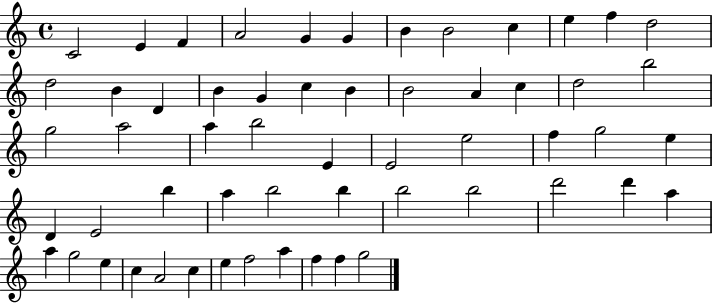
{
  \clef treble
  \time 4/4
  \defaultTimeSignature
  \key c \major
  c'2 e'4 f'4 | a'2 g'4 g'4 | b'4 b'2 c''4 | e''4 f''4 d''2 | \break d''2 b'4 d'4 | b'4 g'4 c''4 b'4 | b'2 a'4 c''4 | d''2 b''2 | \break g''2 a''2 | a''4 b''2 e'4 | e'2 e''2 | f''4 g''2 e''4 | \break d'4 e'2 b''4 | a''4 b''2 b''4 | b''2 b''2 | d'''2 d'''4 a''4 | \break a''4 g''2 e''4 | c''4 a'2 c''4 | e''4 f''2 a''4 | f''4 f''4 g''2 | \break \bar "|."
}